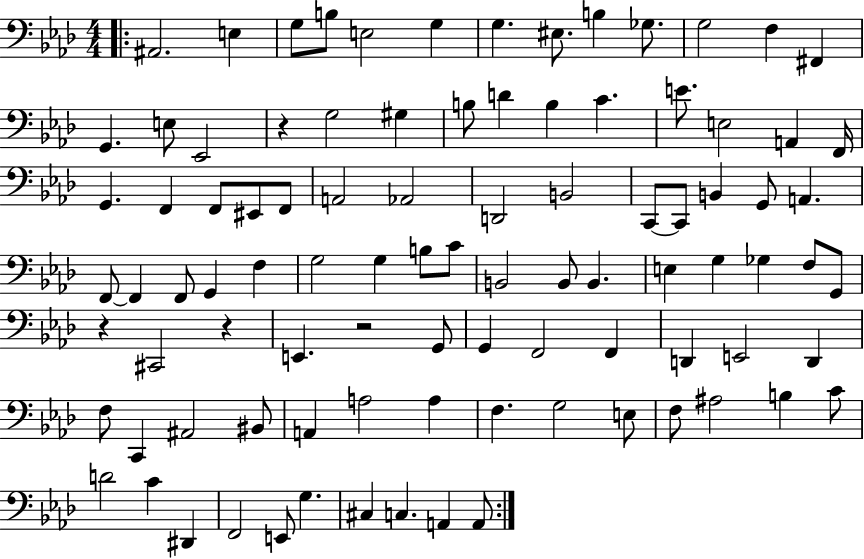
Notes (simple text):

A#2/h. E3/q G3/e B3/e E3/h G3/q G3/q. E#3/e. B3/q Gb3/e. G3/h F3/q F#2/q G2/q. E3/e Eb2/h R/q G3/h G#3/q B3/e D4/q B3/q C4/q. E4/e. E3/h A2/q F2/s G2/q. F2/q F2/e E#2/e F2/e A2/h Ab2/h D2/h B2/h C2/e C2/e B2/q G2/e A2/q. F2/e F2/q F2/e G2/q F3/q G3/h G3/q B3/e C4/e B2/h B2/e B2/q. E3/q G3/q Gb3/q F3/e G2/e R/q C#2/h R/q E2/q. R/h G2/e G2/q F2/h F2/q D2/q E2/h D2/q F3/e C2/q A#2/h B#2/e A2/q A3/h A3/q F3/q. G3/h E3/e F3/e A#3/h B3/q C4/e D4/h C4/q D#2/q F2/h E2/e G3/q. C#3/q C3/q. A2/q A2/e